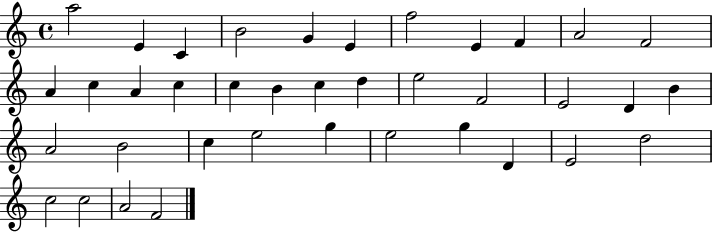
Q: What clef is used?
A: treble